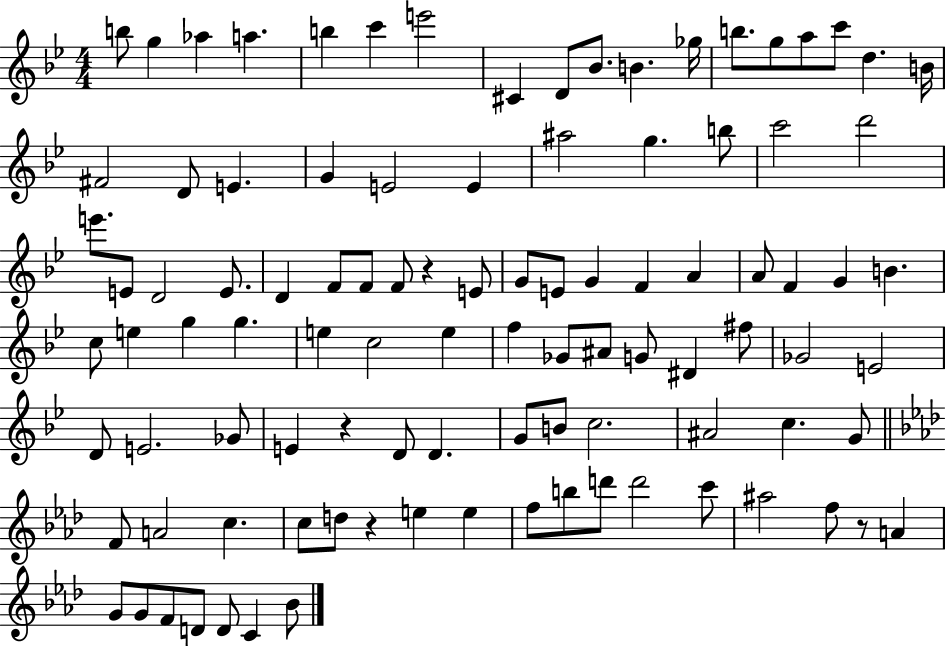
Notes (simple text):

B5/e G5/q Ab5/q A5/q. B5/q C6/q E6/h C#4/q D4/e Bb4/e. B4/q. Gb5/s B5/e. G5/e A5/e C6/e D5/q. B4/s F#4/h D4/e E4/q. G4/q E4/h E4/q A#5/h G5/q. B5/e C6/h D6/h E6/e. E4/e D4/h E4/e. D4/q F4/e F4/e F4/e R/q E4/e G4/e E4/e G4/q F4/q A4/q A4/e F4/q G4/q B4/q. C5/e E5/q G5/q G5/q. E5/q C5/h E5/q F5/q Gb4/e A#4/e G4/e D#4/q F#5/e Gb4/h E4/h D4/e E4/h. Gb4/e E4/q R/q D4/e D4/q. G4/e B4/e C5/h. A#4/h C5/q. G4/e F4/e A4/h C5/q. C5/e D5/e R/q E5/q E5/q F5/e B5/e D6/e D6/h C6/e A#5/h F5/e R/e A4/q G4/e G4/e F4/e D4/e D4/e C4/q Bb4/e